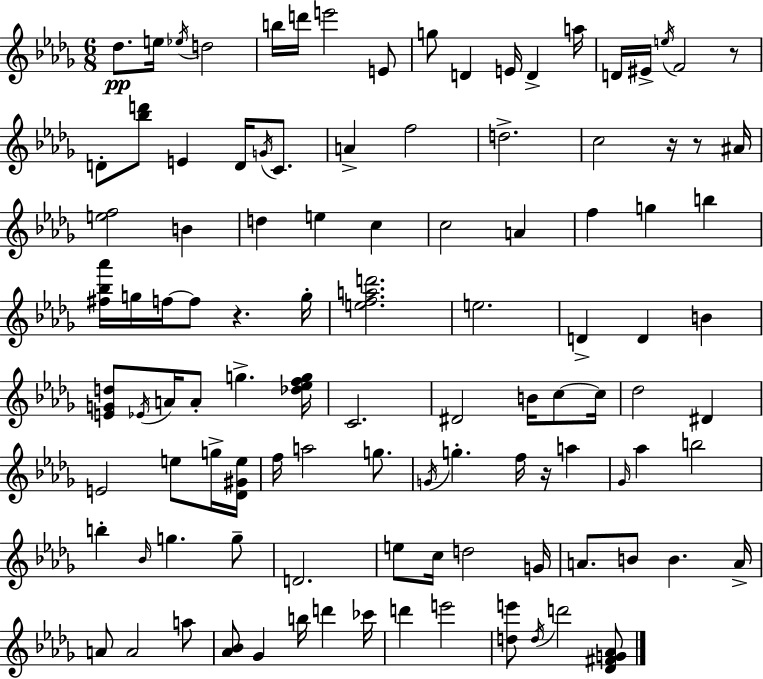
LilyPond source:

{
  \clef treble
  \numericTimeSignature
  \time 6/8
  \key bes \minor
  des''8.\pp e''16 \acciaccatura { ees''16 } d''2 | b''16 d'''16 e'''2 e'8 | g''8 d'4 e'16 d'4-> a''16 | d'16 eis'16-> \acciaccatura { e''16 } f'2 r8 | \break d'8-. <bes'' d'''>8 e'4 d'16 \acciaccatura { g'16 } c'8. | a'4-> f''2 | d''2.-> | c''2 r16 r8 ais'16 | \break <e'' f''>2 b'4 | d''4 e''4 c''4 | c''2 a'4 | f''4 g''4 b''4 | \break <fis'' bes'' aes'''>16 g''16 f''16~ f''8 r4. g''16-. | <e'' f'' a'' d'''>2. | e''2. | d'4-> d'4 b'4 | \break <e' g' d''>8 \acciaccatura { ees'16 } a'16 a'8-. g''4.-> <des'' ees'' f'' g''>16 | c'2. | dis'2 b'16 c''8~ c''16 | des''2 dis'4 | \break e'2 e''8 g''16-> <des' gis' e''>16 | f''16 a''2 g''8. | \acciaccatura { g'16 } g''4.-. f''16 r16 a''4 | \grace { ges'16 } aes''4 b''2 | \break b''4-. \grace { bes'16 } g''4. g''8-- | d'2. | e''8 c''16 d''2 g'16 | a'8. b'8 b'4. a'16-> | \break a'8 a'2 a''8 | <aes' bes'>8 ges'4 b''16 d'''4 ces'''16 | d'''4 e'''2 | <d'' e'''>8 \acciaccatura { d''16 } d'''2 <des' fis' g' aes'>8 | \break \bar "|."
}